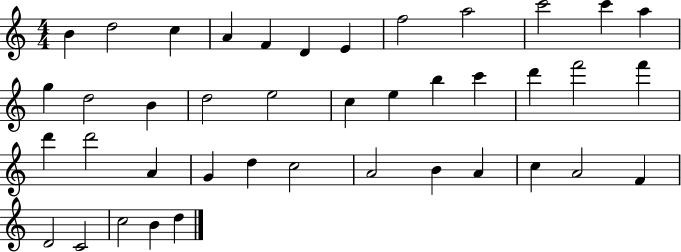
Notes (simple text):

B4/q D5/h C5/q A4/q F4/q D4/q E4/q F5/h A5/h C6/h C6/q A5/q G5/q D5/h B4/q D5/h E5/h C5/q E5/q B5/q C6/q D6/q F6/h F6/q D6/q D6/h A4/q G4/q D5/q C5/h A4/h B4/q A4/q C5/q A4/h F4/q D4/h C4/h C5/h B4/q D5/q